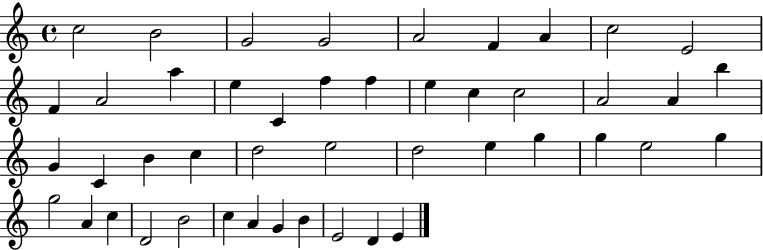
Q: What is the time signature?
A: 4/4